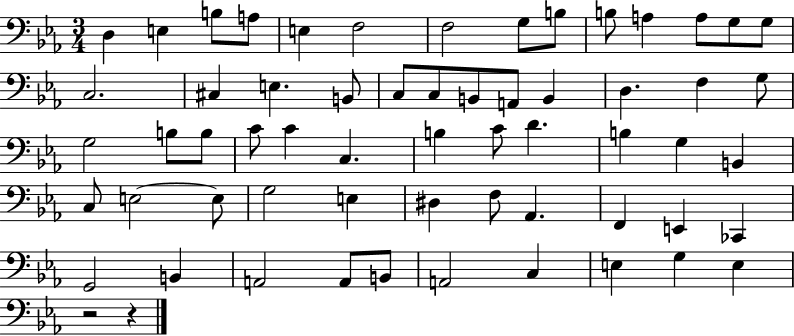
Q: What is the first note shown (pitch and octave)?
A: D3